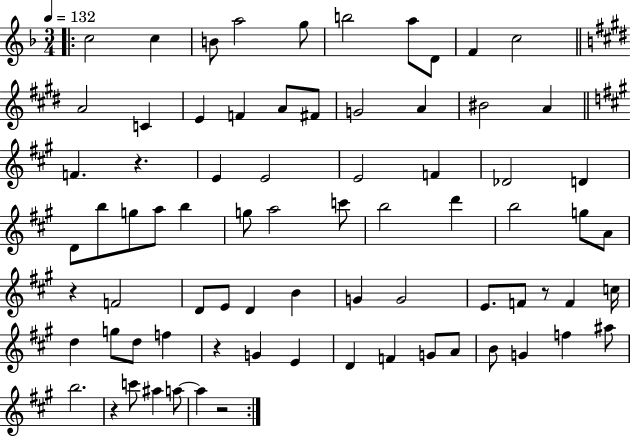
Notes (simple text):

C5/h C5/q B4/e A5/h G5/e B5/h A5/e D4/e F4/q C5/h A4/h C4/q E4/q F4/q A4/e F#4/e G4/h A4/q B#4/h A4/q F4/q. R/q. E4/q E4/h E4/h F4/q Db4/h D4/q D4/e B5/e G5/e A5/e B5/q G5/e A5/h C6/e B5/h D6/q B5/h G5/e A4/e R/q F4/h D4/e E4/e D4/q B4/q G4/q G4/h E4/e. F4/e R/e F4/q C5/s D5/q G5/e D5/e F5/q R/q G4/q E4/q D4/q F4/q G4/e A4/e B4/e G4/q F5/q A#5/e B5/h. R/q C6/e A#5/q A5/e A5/q R/h